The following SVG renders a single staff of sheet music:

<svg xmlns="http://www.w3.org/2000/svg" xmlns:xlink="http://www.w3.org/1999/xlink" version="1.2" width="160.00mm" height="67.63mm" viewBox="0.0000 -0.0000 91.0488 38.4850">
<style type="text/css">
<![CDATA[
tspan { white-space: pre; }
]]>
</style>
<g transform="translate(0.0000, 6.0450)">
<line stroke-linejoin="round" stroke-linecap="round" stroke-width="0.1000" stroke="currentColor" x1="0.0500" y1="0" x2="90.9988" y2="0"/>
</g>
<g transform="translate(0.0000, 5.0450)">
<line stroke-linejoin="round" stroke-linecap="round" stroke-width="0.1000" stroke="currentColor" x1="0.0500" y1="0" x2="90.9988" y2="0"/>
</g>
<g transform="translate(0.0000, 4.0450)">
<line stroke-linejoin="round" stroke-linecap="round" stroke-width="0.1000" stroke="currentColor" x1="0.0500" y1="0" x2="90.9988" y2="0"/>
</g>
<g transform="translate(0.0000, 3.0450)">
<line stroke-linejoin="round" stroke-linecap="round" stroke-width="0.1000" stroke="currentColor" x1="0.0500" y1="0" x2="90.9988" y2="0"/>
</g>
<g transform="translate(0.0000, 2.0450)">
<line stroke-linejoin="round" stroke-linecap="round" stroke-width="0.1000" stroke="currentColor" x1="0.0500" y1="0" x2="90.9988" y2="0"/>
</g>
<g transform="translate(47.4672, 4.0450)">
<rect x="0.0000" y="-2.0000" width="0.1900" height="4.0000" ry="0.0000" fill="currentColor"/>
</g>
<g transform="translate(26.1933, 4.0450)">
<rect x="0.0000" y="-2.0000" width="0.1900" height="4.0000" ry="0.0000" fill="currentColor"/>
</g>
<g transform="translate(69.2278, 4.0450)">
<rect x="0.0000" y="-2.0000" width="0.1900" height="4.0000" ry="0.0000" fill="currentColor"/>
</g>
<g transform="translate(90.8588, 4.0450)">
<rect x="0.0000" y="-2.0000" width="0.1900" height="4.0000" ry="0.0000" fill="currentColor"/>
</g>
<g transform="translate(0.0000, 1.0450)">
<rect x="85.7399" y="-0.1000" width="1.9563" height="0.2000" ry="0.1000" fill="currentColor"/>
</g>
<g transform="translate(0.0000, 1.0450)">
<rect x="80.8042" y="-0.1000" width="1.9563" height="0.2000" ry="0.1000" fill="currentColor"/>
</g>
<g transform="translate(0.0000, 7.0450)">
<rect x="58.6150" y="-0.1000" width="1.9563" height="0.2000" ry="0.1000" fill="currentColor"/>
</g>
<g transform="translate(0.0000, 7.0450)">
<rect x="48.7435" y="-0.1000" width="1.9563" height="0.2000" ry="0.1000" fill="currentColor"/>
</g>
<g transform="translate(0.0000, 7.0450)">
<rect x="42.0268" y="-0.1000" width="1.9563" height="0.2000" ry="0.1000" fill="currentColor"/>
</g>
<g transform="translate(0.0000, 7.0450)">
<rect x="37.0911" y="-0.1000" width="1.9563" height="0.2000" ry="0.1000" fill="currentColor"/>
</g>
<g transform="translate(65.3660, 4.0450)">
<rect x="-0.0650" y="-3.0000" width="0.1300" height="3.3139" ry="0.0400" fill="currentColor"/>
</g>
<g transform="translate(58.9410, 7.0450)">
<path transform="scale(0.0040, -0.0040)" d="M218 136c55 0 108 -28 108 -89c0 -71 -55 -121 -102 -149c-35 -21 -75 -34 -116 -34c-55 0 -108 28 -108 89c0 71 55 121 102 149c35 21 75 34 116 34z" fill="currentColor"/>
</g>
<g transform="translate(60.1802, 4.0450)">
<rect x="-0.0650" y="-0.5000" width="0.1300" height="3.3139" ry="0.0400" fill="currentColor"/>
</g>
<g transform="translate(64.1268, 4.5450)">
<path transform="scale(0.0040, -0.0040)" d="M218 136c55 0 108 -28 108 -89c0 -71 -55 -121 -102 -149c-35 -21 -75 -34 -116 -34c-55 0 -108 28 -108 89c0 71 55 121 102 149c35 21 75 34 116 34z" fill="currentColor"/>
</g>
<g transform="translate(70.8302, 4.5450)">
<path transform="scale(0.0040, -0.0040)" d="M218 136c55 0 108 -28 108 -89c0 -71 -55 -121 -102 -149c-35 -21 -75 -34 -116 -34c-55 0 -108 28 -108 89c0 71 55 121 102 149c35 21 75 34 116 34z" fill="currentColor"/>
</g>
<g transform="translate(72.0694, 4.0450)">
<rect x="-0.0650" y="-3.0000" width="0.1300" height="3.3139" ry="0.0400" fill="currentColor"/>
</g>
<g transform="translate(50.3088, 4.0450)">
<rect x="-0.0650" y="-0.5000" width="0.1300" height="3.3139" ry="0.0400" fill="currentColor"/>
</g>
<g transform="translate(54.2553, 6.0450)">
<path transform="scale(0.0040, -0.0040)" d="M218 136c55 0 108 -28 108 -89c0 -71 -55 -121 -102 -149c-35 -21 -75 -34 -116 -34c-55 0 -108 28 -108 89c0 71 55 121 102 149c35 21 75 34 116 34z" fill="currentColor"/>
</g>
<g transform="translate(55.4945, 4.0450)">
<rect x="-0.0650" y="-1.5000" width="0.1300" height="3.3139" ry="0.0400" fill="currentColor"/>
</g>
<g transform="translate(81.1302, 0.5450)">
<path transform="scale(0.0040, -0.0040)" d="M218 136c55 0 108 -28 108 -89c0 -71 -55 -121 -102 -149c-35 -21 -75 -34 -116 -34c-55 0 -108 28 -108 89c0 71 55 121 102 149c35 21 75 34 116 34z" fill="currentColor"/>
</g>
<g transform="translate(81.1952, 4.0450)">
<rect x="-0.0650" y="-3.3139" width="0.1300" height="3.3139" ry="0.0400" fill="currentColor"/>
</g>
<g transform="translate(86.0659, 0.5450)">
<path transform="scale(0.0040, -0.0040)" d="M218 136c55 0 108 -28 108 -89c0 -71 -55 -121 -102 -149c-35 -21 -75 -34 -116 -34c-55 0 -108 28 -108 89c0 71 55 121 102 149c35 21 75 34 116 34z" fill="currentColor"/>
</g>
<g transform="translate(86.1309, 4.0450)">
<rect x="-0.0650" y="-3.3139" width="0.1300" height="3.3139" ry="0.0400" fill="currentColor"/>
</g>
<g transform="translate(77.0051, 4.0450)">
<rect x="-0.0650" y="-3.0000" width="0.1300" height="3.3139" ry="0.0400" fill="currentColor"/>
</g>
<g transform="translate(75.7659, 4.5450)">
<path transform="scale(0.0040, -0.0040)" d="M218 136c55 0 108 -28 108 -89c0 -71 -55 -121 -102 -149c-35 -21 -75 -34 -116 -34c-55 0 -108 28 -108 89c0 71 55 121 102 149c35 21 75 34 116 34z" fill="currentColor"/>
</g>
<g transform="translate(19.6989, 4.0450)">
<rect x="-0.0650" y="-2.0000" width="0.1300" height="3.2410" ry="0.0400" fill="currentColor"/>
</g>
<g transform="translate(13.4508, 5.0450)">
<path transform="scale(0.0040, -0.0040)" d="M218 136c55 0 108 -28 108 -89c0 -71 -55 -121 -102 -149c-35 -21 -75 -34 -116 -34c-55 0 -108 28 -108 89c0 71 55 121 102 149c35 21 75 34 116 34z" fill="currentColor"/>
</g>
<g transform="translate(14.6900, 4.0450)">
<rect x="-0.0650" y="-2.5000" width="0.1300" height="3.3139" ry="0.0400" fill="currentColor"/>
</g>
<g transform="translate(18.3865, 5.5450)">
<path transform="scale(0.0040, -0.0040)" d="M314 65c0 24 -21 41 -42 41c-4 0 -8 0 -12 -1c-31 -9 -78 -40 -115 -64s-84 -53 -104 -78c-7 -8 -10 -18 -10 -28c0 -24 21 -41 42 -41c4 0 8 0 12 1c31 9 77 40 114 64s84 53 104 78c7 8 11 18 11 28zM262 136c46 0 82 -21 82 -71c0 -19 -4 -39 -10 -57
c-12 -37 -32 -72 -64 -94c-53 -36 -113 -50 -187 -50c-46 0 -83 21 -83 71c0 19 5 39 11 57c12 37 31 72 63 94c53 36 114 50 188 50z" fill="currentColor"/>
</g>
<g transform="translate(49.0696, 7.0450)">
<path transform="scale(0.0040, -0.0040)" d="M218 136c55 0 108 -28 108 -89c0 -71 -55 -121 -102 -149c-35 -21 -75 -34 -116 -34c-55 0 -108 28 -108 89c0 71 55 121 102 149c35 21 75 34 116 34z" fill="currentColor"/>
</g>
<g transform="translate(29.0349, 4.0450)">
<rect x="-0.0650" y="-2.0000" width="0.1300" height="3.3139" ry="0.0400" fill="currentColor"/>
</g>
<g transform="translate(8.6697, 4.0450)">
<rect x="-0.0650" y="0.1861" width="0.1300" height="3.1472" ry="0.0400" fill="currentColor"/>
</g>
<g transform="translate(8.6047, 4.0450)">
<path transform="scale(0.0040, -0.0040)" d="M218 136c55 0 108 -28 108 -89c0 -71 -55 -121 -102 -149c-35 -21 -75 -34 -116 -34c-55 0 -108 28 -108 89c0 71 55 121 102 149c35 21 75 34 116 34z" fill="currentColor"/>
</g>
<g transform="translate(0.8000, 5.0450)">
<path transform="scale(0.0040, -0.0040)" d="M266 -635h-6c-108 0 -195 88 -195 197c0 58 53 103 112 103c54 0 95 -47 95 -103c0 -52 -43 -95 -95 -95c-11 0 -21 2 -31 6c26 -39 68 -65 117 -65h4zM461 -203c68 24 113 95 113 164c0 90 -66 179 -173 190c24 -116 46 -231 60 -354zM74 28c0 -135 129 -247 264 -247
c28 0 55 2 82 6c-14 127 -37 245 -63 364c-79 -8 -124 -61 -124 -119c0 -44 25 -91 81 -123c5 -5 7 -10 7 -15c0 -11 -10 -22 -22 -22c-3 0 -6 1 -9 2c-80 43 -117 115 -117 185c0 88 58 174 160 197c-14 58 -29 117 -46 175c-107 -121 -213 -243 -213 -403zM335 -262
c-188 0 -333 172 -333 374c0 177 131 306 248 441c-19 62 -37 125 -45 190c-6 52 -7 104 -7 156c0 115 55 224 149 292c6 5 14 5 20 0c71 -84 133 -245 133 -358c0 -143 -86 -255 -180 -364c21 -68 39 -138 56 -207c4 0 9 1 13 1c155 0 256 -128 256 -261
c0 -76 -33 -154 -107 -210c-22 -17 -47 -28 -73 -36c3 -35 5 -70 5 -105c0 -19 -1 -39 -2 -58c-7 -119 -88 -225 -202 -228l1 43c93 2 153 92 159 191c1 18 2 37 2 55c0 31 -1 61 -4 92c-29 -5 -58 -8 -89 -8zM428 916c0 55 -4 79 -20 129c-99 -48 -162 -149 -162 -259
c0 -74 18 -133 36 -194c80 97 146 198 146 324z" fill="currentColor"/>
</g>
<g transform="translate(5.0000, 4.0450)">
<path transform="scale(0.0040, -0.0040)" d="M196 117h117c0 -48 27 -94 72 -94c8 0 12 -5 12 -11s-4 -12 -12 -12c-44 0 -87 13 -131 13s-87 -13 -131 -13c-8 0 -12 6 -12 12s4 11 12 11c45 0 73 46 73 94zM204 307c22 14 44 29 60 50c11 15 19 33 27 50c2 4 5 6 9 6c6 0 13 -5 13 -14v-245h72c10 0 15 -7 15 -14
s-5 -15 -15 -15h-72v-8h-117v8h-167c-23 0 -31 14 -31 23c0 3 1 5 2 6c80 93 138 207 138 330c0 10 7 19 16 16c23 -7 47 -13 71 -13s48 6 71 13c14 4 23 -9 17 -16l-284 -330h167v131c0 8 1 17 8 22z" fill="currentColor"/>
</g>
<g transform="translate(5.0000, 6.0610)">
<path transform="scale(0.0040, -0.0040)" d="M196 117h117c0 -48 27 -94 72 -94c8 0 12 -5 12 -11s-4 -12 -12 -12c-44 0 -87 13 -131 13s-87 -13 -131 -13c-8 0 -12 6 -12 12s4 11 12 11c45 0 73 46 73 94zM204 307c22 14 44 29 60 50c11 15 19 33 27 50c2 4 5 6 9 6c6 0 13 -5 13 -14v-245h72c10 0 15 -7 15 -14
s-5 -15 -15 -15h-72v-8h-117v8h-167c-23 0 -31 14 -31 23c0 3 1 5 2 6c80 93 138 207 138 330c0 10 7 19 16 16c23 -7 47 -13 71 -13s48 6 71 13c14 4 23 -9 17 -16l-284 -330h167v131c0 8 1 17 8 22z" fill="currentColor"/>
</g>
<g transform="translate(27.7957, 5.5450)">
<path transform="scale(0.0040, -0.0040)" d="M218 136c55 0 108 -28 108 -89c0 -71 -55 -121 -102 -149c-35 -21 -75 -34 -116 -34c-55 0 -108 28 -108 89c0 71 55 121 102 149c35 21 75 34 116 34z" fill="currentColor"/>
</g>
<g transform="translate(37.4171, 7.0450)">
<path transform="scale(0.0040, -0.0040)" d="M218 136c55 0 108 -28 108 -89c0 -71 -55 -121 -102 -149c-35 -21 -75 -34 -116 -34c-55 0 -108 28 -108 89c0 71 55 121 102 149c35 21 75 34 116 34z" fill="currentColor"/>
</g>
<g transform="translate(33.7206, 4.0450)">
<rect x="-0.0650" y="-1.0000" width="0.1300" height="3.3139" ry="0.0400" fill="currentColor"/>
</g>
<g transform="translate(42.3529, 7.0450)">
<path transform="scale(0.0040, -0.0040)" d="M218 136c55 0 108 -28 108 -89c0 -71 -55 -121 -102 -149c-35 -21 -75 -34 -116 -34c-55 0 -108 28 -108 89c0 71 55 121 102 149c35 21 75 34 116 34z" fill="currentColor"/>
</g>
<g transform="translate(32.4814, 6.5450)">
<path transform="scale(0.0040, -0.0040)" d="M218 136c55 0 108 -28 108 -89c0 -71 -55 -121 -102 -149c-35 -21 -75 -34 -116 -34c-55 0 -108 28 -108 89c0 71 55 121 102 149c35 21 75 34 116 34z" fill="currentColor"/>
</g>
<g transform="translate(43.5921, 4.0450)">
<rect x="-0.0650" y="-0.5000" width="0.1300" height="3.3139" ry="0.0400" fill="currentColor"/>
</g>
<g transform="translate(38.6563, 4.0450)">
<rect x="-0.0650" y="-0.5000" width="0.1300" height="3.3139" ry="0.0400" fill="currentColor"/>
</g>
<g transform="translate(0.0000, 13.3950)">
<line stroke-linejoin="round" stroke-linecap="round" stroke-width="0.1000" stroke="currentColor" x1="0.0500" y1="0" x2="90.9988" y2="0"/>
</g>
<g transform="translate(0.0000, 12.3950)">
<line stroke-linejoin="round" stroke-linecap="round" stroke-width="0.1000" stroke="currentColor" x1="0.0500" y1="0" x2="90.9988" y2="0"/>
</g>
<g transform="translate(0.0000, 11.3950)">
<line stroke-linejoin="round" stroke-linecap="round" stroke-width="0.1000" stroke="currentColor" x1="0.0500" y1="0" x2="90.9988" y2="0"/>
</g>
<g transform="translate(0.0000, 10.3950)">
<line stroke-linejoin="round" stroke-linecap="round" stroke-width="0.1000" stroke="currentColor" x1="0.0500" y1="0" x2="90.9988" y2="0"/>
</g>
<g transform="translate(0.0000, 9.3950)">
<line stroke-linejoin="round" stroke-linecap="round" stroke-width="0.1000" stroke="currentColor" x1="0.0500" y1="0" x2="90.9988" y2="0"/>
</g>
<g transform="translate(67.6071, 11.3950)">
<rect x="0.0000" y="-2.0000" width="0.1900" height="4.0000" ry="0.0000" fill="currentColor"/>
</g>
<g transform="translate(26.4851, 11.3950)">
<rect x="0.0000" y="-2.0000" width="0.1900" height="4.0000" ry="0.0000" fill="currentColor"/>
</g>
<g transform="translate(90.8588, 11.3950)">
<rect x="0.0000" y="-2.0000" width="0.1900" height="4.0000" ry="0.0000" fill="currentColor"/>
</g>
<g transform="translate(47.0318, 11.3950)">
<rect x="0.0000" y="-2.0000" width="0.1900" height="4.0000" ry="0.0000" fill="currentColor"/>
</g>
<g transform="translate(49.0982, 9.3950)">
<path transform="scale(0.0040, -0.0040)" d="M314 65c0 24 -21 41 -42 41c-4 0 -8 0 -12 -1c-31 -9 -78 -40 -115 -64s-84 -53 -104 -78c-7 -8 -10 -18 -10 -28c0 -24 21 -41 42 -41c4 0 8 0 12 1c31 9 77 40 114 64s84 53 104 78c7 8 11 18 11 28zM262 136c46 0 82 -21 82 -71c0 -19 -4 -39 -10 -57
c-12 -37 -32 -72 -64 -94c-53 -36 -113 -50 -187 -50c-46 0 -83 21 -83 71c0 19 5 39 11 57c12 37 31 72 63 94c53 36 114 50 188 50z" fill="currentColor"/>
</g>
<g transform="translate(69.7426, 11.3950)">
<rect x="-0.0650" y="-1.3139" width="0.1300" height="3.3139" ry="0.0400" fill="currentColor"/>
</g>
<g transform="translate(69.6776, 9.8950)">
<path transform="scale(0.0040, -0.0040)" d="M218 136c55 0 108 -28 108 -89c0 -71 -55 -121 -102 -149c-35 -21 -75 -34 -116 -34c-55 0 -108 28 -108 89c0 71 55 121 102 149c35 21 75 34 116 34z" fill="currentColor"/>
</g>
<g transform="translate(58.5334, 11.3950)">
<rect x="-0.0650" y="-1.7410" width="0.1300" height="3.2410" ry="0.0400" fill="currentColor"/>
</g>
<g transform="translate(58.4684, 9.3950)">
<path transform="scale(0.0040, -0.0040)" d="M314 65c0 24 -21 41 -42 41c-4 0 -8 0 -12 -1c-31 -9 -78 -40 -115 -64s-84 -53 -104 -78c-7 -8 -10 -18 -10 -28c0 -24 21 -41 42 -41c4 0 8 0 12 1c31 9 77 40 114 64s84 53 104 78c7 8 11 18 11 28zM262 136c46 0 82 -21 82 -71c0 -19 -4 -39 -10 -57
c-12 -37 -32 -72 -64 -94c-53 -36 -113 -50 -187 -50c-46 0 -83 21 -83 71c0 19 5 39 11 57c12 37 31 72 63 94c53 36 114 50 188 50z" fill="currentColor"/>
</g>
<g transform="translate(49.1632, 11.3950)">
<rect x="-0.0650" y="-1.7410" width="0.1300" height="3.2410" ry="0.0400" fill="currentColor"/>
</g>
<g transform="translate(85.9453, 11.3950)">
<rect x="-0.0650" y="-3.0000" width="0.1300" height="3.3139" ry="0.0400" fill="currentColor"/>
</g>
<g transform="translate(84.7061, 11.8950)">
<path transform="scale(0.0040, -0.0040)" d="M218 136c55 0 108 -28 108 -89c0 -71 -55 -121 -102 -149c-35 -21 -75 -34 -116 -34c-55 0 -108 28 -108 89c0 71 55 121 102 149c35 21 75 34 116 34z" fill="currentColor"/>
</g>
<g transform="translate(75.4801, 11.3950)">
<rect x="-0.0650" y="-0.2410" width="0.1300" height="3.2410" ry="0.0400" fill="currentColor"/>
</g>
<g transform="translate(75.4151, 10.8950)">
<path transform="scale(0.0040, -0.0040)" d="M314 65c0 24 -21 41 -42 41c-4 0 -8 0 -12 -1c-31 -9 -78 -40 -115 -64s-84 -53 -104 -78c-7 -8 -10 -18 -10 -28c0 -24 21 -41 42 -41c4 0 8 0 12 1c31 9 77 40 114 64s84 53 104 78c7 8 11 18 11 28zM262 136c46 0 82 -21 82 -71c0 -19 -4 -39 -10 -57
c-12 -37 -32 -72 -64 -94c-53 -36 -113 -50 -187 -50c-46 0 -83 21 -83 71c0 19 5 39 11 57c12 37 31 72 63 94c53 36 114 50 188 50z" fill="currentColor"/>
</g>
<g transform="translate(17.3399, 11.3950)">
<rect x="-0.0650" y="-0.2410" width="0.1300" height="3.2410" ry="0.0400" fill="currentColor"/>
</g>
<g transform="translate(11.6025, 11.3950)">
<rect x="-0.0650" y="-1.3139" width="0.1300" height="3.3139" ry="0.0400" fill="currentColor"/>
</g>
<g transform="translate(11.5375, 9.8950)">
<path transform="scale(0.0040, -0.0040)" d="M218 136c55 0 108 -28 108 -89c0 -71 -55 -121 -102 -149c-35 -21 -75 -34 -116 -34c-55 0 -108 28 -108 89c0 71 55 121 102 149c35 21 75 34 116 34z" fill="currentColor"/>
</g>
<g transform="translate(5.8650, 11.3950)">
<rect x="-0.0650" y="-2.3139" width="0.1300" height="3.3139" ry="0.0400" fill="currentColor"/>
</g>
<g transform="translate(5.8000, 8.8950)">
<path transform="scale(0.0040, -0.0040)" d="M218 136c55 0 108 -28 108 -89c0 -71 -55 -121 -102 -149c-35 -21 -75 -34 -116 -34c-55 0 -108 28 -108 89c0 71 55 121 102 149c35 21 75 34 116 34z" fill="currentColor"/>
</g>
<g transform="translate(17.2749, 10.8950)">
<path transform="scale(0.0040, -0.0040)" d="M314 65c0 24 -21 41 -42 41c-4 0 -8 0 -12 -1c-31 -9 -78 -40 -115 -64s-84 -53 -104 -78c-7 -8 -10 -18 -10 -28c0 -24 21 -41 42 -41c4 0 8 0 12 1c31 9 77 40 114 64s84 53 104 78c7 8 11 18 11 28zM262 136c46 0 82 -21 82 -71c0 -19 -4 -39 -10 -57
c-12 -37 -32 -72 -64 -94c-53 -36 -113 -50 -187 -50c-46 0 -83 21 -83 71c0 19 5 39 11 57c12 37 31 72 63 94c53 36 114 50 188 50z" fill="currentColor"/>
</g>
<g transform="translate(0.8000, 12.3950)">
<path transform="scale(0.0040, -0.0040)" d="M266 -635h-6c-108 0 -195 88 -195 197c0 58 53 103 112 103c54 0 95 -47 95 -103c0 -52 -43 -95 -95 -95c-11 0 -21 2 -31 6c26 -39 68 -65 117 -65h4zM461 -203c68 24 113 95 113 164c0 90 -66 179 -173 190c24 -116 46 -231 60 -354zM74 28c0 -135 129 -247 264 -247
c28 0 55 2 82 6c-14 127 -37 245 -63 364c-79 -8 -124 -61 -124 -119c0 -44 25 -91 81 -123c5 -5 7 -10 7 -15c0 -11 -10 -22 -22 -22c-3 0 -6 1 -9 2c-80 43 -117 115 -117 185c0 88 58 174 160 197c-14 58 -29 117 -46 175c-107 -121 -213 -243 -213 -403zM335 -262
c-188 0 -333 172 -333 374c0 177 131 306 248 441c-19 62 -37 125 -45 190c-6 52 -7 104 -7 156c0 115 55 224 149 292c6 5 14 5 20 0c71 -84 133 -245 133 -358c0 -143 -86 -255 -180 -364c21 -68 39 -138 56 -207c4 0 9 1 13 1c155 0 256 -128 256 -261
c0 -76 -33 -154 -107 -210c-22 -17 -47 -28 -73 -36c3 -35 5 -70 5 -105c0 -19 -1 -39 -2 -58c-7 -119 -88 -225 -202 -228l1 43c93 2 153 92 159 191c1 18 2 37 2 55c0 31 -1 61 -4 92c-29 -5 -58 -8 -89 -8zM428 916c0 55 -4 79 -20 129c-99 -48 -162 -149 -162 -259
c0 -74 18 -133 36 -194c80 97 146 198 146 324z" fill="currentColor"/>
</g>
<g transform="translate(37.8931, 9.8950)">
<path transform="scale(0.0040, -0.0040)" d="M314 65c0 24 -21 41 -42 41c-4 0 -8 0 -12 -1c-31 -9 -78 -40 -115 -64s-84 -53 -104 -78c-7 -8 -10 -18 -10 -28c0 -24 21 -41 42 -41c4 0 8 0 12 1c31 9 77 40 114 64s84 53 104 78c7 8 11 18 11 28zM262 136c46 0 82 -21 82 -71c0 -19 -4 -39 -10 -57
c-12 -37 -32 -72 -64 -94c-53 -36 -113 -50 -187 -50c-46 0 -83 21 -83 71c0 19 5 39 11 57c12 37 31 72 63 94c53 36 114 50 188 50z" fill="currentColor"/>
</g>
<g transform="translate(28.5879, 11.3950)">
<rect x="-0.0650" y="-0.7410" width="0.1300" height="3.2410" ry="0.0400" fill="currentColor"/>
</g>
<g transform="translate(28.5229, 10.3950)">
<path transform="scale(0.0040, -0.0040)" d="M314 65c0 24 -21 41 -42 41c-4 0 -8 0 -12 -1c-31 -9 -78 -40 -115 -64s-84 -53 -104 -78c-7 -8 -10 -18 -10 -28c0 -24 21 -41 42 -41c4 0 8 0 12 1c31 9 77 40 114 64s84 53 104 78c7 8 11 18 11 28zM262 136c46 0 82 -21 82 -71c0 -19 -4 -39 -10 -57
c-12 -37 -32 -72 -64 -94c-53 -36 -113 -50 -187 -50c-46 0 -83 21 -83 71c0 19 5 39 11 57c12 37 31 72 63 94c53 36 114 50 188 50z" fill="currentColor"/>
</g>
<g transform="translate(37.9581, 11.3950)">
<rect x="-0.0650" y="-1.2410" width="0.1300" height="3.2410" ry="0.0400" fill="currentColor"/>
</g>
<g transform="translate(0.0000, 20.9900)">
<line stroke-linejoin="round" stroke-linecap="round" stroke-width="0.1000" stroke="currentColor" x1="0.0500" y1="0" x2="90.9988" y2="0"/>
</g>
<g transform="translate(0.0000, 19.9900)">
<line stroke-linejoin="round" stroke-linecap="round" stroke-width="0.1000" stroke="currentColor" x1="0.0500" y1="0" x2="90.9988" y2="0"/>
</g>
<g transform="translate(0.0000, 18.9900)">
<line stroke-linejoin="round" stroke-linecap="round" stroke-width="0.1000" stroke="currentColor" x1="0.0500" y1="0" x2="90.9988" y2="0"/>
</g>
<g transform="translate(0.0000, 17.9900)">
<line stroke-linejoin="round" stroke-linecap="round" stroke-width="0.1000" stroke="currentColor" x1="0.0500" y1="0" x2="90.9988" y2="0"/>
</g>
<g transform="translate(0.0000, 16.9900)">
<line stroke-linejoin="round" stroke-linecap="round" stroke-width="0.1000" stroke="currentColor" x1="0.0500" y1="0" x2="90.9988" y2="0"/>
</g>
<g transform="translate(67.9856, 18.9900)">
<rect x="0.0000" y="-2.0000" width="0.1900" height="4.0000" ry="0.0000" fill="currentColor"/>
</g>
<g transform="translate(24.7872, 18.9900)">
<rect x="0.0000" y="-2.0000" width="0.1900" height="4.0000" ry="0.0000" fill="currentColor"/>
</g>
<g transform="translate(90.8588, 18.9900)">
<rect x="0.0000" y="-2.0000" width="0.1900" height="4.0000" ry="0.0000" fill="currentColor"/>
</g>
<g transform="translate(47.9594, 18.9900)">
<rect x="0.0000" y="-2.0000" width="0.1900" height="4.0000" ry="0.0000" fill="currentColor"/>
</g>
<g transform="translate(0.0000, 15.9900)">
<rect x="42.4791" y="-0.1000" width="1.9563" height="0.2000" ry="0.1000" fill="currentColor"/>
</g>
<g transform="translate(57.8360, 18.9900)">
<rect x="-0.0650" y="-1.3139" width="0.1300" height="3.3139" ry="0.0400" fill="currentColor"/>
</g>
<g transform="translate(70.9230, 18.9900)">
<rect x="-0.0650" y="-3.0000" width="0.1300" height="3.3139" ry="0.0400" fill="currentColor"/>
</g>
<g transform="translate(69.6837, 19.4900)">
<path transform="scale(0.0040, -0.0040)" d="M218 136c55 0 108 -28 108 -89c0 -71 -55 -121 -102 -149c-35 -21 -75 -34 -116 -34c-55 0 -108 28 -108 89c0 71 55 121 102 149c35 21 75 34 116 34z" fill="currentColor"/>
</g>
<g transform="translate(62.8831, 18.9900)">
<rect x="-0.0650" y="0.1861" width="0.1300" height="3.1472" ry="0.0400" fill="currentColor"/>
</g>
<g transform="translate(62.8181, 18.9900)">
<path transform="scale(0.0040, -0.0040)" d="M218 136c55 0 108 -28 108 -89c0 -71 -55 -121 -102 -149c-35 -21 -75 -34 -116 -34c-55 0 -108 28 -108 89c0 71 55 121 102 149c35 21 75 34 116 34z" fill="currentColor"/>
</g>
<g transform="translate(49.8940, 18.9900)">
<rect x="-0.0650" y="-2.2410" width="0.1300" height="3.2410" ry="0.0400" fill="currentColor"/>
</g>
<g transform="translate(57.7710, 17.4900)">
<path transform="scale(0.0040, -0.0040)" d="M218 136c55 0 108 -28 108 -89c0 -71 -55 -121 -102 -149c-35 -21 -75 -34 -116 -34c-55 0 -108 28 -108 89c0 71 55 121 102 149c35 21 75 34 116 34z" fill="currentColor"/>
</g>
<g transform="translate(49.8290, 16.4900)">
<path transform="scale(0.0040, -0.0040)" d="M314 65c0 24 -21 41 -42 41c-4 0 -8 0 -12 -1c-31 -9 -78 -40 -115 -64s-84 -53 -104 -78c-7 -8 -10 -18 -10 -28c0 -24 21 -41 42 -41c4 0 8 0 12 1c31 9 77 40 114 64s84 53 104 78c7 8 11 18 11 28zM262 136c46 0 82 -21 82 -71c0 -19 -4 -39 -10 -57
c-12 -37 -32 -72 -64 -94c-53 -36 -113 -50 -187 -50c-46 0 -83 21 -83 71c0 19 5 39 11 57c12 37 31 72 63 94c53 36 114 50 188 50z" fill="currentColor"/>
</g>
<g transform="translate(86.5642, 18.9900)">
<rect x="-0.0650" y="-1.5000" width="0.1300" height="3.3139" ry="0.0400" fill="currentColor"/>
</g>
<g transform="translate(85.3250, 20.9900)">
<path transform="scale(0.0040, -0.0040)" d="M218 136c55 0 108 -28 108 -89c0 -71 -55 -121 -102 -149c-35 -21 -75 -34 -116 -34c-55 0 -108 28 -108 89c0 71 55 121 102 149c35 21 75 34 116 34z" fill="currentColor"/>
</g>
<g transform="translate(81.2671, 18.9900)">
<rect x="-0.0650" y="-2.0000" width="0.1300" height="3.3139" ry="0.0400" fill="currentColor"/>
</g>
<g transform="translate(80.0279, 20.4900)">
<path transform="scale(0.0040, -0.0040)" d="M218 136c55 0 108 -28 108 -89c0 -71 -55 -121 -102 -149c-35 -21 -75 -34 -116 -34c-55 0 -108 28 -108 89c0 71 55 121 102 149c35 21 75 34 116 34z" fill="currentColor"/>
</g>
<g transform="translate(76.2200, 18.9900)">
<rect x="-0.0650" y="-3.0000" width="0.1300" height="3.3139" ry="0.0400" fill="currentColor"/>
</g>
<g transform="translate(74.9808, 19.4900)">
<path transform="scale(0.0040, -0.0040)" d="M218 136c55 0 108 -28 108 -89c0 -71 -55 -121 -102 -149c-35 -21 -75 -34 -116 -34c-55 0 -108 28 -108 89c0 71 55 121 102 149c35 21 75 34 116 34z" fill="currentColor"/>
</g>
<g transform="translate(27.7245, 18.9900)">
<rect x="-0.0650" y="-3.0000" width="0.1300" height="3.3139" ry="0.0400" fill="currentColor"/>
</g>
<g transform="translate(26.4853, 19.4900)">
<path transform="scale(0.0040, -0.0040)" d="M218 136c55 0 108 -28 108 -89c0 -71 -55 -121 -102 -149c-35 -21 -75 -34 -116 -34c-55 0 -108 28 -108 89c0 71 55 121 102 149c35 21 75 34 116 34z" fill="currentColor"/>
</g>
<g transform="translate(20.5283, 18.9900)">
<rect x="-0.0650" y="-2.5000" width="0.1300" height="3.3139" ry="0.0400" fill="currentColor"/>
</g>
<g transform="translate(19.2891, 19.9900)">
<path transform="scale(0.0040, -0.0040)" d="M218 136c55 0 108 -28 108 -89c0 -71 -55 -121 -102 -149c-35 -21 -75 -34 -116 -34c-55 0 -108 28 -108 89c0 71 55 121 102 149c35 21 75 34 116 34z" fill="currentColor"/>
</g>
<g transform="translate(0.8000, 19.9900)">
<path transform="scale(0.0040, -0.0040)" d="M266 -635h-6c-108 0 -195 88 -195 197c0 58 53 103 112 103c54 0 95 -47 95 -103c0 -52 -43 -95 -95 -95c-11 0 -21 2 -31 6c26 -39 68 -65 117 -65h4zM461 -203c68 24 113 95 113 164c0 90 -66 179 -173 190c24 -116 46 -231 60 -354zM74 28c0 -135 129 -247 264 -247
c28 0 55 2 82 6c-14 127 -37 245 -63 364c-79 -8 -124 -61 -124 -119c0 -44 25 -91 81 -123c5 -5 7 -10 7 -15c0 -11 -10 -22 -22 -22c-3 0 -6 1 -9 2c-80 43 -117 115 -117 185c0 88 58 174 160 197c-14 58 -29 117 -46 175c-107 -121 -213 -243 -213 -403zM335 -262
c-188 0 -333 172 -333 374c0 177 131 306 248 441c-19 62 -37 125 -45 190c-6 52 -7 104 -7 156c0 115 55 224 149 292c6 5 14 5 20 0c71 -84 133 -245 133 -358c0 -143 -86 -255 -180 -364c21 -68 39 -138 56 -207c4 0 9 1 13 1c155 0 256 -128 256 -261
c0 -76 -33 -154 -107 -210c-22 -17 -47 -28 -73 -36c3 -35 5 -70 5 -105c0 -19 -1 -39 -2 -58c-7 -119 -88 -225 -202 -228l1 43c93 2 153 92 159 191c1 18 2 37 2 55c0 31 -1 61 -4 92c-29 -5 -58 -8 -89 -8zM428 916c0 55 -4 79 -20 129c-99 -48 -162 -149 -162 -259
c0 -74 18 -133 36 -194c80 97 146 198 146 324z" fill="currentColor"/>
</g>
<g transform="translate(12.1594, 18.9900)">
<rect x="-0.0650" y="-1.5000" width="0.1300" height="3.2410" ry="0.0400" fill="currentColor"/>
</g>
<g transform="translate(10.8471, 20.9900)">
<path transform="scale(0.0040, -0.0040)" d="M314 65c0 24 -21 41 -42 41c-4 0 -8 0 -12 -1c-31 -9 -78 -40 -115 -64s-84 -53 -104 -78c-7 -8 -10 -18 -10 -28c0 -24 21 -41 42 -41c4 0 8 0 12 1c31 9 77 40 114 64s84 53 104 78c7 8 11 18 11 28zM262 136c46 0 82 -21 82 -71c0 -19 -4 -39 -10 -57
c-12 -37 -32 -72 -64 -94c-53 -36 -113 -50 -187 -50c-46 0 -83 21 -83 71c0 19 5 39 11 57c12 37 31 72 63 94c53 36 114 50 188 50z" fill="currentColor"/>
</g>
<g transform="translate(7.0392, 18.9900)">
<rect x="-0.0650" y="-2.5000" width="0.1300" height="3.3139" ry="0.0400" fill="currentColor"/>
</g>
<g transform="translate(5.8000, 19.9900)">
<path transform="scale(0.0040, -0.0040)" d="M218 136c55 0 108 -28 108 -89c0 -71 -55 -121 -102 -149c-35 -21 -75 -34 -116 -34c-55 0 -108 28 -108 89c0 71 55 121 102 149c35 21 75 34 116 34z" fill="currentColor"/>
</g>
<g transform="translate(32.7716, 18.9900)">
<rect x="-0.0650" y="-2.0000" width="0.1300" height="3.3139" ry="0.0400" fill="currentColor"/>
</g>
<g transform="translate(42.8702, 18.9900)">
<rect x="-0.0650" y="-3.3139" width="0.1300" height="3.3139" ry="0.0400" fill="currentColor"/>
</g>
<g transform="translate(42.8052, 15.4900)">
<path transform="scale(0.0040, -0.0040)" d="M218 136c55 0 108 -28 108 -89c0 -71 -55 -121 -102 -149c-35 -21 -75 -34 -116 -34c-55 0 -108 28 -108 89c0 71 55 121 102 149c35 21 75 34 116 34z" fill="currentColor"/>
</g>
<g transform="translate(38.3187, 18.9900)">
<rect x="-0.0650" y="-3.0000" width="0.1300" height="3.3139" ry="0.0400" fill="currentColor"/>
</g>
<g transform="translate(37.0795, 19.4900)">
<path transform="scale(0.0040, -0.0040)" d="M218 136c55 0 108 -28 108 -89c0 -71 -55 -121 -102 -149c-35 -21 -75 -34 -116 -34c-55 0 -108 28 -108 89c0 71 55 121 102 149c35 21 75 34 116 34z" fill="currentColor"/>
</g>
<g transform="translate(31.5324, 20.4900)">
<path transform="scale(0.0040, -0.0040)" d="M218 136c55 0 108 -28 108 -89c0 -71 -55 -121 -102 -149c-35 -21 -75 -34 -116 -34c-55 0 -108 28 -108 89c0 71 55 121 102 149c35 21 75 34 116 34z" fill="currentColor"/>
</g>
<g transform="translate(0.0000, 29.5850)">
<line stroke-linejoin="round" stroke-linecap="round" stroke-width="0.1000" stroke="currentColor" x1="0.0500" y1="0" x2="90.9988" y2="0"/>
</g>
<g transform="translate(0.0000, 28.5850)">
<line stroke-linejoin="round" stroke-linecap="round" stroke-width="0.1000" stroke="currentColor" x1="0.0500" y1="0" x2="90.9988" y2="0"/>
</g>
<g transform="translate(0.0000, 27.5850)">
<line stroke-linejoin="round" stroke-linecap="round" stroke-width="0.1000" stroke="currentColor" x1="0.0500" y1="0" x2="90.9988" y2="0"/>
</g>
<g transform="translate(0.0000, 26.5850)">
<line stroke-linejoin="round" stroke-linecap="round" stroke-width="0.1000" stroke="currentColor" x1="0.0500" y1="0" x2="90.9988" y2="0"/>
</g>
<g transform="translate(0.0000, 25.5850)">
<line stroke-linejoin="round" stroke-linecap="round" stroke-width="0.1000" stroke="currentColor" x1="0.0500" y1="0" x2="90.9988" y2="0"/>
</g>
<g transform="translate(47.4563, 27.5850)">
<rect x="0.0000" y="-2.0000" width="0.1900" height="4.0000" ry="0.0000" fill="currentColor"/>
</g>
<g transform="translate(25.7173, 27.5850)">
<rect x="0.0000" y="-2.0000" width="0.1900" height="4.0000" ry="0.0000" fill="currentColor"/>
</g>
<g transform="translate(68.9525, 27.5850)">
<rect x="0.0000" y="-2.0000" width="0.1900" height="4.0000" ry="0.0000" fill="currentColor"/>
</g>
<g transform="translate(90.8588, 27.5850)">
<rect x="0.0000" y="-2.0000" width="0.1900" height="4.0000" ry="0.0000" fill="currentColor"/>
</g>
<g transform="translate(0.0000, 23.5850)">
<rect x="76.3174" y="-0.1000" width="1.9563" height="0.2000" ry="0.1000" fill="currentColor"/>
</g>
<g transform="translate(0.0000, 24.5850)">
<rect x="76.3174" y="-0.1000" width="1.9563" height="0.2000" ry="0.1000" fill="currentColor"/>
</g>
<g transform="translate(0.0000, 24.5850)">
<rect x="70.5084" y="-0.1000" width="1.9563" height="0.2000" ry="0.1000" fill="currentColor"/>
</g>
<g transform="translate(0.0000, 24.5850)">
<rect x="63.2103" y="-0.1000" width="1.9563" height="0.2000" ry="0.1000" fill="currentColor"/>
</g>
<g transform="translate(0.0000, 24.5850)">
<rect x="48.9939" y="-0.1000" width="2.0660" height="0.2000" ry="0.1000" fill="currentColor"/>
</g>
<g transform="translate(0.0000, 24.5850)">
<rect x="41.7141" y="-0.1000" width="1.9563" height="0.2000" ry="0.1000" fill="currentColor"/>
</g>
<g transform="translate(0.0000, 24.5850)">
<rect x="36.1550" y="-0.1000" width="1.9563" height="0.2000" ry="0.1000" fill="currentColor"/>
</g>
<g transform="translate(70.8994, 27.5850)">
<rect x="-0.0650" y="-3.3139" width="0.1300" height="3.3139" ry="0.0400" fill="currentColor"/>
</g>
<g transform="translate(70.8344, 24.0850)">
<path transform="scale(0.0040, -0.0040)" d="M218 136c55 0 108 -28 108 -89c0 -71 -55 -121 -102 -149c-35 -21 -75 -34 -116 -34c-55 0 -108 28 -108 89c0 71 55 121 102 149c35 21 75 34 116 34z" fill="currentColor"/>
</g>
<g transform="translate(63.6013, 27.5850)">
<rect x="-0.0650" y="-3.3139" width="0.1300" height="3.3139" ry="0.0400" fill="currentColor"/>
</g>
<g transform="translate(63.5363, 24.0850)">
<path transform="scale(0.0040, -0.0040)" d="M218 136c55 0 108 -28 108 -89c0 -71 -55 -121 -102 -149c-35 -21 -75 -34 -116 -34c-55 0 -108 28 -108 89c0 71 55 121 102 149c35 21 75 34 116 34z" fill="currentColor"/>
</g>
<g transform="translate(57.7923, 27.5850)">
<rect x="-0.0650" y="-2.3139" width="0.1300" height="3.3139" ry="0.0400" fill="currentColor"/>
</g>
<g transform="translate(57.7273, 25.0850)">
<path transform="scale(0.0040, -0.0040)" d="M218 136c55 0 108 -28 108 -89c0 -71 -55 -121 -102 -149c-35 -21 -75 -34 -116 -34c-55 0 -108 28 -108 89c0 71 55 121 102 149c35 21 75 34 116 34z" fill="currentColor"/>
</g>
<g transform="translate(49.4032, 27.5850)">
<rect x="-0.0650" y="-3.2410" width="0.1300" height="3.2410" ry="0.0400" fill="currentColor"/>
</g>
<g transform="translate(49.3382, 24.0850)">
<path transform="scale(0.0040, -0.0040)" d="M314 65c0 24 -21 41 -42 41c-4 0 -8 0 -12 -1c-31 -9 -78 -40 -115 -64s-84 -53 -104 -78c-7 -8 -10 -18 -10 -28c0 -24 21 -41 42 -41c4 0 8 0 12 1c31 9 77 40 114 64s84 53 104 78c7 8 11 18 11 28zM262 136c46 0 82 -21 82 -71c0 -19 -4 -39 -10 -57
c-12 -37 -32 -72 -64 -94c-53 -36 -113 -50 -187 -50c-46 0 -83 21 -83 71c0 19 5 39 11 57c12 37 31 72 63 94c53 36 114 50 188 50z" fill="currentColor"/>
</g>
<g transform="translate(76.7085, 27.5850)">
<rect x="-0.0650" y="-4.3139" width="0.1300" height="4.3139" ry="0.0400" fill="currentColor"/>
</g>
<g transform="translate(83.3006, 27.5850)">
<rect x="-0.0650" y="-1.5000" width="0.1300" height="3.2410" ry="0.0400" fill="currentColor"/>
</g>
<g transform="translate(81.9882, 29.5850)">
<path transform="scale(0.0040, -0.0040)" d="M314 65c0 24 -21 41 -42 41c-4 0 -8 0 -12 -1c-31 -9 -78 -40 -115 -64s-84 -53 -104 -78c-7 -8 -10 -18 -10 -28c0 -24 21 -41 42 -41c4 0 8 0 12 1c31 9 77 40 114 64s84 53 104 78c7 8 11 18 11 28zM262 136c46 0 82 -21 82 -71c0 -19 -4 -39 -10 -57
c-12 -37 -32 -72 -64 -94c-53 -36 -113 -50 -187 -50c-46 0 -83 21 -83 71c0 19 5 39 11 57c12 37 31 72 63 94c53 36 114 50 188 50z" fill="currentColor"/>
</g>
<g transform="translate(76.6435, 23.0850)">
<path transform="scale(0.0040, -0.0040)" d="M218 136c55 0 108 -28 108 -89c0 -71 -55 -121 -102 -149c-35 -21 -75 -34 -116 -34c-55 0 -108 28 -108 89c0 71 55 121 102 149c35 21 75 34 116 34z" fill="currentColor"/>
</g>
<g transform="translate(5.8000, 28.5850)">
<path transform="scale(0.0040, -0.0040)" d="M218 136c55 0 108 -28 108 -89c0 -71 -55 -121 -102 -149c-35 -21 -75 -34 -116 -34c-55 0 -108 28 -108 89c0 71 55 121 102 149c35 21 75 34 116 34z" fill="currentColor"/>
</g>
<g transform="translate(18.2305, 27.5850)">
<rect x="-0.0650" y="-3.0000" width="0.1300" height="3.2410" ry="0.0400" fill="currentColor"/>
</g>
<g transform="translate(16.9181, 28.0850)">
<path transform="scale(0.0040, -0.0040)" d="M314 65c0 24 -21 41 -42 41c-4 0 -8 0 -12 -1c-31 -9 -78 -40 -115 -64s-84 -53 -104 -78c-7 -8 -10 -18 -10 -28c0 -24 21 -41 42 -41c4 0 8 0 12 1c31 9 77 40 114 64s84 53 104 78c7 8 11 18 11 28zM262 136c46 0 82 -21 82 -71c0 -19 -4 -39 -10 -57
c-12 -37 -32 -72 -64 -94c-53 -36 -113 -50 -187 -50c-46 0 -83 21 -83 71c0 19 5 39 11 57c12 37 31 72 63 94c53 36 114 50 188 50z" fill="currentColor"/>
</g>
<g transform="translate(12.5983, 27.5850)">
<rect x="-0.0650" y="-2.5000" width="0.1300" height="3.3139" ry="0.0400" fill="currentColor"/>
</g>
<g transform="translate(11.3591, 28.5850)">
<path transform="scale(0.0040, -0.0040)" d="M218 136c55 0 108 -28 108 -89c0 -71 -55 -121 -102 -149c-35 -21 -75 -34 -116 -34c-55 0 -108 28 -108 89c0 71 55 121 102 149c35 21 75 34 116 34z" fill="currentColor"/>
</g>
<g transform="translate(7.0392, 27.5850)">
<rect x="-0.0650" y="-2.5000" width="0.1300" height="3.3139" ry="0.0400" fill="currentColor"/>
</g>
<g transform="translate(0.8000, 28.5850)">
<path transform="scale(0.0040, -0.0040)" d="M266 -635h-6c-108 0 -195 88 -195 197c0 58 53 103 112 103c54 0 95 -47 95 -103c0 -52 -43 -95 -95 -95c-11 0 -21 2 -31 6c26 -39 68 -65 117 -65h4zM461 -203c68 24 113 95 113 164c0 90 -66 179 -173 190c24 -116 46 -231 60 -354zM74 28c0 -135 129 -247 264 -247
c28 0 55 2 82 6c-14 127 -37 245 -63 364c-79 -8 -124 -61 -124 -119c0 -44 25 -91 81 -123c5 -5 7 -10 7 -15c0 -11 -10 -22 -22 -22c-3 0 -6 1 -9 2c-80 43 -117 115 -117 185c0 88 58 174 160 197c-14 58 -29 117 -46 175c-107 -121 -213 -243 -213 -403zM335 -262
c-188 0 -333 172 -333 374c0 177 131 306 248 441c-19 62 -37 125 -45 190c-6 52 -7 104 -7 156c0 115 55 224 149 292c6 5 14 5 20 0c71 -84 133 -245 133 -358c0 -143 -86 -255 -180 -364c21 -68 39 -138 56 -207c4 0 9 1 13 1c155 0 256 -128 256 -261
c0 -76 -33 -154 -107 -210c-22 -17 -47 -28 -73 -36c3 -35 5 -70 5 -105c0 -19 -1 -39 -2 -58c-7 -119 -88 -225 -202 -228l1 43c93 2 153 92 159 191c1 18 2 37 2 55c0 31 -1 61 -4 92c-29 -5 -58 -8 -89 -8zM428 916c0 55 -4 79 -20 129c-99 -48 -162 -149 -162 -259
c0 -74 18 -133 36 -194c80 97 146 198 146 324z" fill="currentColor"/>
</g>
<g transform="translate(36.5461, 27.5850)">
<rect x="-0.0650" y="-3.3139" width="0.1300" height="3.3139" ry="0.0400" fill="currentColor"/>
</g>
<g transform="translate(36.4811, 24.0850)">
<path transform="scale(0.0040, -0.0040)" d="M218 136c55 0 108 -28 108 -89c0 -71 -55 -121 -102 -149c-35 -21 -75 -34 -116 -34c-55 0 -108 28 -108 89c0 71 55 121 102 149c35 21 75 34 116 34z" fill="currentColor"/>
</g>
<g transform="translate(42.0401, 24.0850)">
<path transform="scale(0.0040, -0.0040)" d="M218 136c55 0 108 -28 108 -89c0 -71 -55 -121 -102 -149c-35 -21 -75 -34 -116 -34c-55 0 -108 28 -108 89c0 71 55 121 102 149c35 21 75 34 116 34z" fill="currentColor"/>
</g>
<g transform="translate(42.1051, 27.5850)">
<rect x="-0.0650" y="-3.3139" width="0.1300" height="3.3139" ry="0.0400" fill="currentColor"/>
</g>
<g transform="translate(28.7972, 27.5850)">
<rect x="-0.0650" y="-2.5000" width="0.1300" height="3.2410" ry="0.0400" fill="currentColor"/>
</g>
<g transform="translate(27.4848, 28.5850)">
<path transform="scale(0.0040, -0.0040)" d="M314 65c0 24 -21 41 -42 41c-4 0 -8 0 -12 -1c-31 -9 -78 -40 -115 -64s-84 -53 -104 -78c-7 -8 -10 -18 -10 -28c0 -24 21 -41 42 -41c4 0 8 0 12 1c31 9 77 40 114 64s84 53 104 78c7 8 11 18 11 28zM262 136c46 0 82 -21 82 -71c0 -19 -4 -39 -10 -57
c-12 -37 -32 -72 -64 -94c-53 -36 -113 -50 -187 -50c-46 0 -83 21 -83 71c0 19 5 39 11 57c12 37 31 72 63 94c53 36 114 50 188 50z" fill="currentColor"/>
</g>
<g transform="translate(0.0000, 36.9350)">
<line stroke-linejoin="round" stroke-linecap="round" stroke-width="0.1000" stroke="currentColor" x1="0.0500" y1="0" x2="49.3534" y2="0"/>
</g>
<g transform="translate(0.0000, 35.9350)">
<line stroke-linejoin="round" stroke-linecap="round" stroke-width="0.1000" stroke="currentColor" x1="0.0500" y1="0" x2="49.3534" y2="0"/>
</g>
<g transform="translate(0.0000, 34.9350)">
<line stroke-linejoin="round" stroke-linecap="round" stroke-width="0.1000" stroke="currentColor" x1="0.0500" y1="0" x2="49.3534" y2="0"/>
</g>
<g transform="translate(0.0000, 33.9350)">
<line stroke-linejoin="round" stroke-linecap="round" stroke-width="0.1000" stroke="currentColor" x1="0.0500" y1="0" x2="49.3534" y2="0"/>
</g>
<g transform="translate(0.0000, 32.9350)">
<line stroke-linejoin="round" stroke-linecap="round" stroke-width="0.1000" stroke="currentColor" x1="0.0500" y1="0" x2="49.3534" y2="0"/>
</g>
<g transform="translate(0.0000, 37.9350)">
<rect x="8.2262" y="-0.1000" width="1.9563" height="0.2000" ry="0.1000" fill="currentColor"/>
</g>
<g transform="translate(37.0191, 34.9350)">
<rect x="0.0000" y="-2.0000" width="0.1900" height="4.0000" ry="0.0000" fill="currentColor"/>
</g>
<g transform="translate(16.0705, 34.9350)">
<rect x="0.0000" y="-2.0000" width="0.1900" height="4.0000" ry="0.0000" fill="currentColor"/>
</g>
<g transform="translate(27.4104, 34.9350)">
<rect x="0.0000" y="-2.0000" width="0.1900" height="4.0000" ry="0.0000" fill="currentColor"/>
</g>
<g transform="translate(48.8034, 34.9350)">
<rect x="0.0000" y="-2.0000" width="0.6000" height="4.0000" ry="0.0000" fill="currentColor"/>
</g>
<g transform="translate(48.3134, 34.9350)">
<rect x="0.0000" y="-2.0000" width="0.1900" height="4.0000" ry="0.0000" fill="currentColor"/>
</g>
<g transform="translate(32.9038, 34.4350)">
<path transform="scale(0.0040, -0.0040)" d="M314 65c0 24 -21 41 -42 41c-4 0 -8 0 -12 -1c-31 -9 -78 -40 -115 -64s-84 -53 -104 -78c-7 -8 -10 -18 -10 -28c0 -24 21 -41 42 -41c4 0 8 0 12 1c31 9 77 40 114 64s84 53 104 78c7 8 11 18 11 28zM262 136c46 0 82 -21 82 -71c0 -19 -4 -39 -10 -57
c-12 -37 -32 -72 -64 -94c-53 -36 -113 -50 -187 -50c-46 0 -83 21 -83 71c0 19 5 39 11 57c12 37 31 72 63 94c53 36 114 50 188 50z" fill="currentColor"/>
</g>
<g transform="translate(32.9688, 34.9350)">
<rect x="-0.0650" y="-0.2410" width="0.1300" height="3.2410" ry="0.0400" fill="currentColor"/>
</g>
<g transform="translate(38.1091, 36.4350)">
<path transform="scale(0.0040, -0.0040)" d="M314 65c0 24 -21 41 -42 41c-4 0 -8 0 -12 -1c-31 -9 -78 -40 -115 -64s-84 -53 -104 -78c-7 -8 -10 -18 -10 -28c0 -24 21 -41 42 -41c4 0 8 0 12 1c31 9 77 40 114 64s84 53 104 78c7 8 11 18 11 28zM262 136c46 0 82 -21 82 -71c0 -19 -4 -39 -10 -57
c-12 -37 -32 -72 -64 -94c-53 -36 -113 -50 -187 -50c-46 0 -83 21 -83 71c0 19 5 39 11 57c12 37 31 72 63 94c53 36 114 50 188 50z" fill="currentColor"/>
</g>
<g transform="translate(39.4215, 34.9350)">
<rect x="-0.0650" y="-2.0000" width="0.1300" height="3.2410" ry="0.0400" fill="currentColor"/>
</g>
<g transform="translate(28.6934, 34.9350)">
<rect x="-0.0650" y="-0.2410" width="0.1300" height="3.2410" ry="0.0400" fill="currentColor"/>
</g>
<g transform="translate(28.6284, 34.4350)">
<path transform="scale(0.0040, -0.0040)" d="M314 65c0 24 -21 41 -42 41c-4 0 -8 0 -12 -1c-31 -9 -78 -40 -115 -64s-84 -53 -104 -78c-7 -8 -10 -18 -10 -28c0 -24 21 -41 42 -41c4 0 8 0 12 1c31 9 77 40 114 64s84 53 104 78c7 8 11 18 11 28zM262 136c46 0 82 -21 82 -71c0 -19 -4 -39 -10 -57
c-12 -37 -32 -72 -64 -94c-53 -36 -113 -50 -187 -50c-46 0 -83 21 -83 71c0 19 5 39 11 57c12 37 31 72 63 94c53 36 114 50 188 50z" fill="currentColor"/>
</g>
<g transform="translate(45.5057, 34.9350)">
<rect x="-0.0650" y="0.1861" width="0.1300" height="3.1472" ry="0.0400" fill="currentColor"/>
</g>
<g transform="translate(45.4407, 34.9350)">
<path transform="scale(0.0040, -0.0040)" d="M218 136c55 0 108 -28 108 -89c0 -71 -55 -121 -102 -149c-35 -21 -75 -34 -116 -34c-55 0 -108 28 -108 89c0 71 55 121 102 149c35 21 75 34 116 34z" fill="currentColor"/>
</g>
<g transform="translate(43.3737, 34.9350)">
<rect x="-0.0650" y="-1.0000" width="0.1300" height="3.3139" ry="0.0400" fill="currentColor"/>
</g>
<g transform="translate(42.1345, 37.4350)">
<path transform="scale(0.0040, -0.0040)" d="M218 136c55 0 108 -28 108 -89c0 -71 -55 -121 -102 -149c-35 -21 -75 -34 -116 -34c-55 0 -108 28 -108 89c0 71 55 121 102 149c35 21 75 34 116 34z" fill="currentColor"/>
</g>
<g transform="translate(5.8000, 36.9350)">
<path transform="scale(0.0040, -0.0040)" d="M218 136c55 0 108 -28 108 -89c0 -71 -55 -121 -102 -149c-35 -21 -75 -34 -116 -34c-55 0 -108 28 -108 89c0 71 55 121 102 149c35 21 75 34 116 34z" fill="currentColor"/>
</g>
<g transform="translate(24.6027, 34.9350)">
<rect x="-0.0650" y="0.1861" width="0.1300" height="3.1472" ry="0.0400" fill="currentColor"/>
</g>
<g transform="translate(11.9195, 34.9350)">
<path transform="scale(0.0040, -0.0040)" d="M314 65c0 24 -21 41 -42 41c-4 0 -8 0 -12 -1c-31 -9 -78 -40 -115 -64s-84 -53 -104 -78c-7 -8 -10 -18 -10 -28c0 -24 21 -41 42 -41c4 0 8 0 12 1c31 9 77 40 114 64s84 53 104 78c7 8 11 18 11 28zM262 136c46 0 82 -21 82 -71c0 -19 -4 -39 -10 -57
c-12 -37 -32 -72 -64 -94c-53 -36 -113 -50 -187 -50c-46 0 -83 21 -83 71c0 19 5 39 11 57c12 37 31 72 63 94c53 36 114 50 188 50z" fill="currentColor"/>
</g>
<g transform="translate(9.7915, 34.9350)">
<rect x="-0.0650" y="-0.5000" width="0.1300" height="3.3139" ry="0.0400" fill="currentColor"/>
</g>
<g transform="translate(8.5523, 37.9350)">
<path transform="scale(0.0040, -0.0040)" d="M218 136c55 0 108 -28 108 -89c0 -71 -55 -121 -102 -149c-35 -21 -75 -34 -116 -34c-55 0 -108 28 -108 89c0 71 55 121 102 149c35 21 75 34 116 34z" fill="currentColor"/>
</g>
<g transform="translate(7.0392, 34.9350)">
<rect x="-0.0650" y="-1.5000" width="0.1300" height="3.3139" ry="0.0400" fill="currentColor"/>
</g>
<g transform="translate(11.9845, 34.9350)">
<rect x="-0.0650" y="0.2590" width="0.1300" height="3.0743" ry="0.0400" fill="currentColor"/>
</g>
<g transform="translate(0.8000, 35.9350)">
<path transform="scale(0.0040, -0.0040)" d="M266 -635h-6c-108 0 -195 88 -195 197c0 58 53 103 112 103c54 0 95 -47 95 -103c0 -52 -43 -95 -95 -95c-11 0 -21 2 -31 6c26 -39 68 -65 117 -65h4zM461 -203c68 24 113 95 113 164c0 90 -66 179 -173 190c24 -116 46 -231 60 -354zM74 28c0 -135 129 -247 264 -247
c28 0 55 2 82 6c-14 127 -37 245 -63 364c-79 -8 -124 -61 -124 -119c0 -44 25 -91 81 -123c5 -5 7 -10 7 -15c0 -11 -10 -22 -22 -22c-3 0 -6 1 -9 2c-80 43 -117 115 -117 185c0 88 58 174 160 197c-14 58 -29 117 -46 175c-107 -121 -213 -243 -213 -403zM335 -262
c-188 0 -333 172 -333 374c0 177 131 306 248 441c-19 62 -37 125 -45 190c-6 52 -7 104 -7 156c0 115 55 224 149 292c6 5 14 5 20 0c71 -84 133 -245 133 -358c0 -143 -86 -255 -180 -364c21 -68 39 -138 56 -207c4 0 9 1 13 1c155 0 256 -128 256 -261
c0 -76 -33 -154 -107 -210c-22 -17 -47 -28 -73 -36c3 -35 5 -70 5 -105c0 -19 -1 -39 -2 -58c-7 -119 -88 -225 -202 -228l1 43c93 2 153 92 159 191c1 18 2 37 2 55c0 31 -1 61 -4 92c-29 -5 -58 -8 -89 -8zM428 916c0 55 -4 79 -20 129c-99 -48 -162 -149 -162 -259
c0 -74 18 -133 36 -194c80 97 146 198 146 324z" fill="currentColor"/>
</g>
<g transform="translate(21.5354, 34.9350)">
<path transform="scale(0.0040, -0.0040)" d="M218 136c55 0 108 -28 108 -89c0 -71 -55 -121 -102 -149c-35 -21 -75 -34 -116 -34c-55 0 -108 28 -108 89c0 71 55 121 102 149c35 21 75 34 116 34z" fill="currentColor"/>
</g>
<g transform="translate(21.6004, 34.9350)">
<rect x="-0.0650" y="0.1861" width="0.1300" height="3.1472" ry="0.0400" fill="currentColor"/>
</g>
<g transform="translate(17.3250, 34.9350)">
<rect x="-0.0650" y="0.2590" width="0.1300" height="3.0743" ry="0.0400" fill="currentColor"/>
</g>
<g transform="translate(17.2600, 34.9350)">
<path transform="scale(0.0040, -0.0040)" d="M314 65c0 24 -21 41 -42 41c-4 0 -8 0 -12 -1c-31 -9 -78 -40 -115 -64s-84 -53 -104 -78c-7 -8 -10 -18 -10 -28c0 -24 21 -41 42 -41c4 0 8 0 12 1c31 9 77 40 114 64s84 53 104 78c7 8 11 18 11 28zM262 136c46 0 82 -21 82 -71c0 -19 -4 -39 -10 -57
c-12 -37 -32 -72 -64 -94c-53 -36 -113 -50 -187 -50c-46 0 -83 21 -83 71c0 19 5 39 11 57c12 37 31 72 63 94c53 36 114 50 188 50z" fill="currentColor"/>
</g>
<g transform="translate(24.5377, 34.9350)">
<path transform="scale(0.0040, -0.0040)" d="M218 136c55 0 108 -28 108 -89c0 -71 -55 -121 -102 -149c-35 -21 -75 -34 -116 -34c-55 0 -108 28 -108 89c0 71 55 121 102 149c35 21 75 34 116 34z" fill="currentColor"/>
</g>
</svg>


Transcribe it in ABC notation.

X:1
T:
M:4/4
L:1/8
K:C
B2 G2 F4 | F2 D2 C2 C2 | C2 E2 C2 A2 | A2 A2 b2 b2 |
g2 e2 c4 | d4 e4 | f4 f4 | e2 c4 A2 |
G2 E4 G2 | A2 F2 A2 b2 | g4 e2 B2 | A2 A2 F2 E2 |
G2 G2 A4 | G4 b2 b2 | b4 g2 b2 | b2 d'2 E4 |
E2 C2 B4 | B4 B2 B2 | c4 c4 | F4 D2 B2 |]